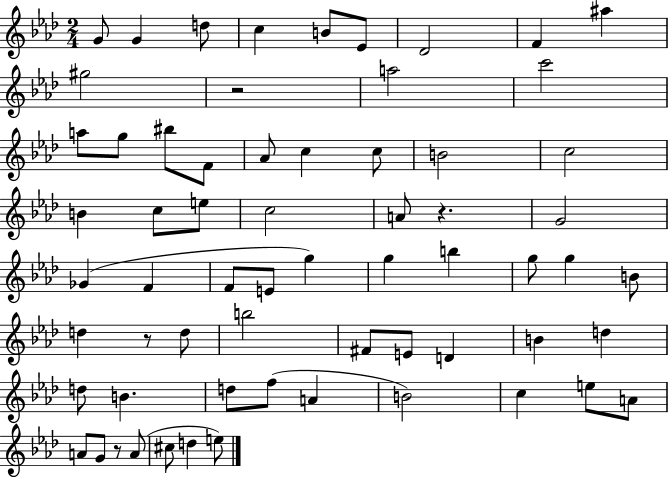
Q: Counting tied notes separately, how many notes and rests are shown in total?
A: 64